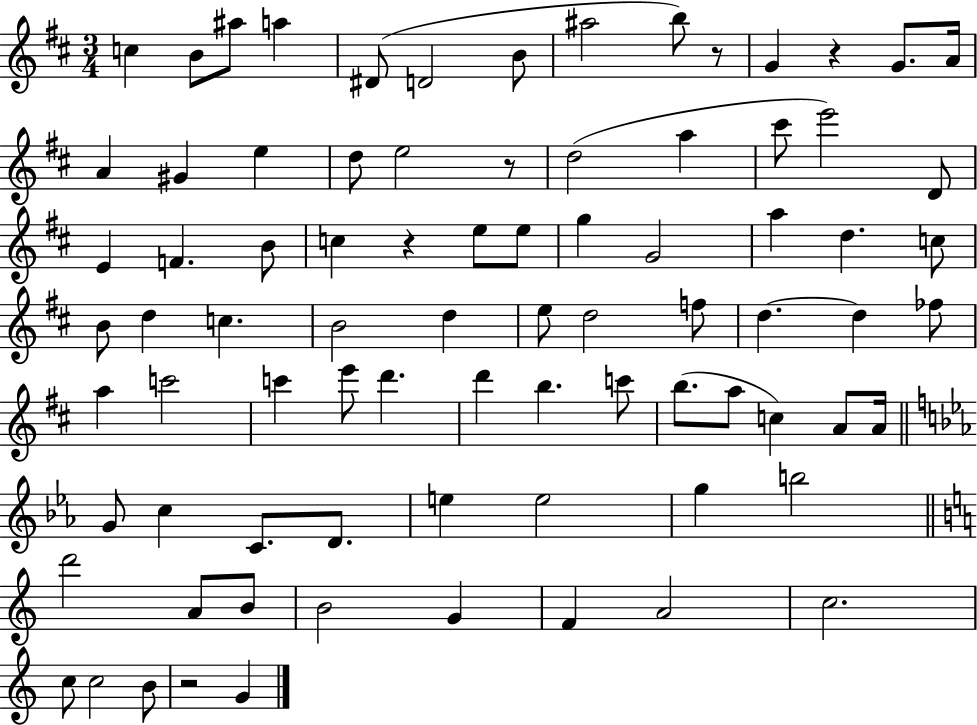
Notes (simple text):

C5/q B4/e A#5/e A5/q D#4/e D4/h B4/e A#5/h B5/e R/e G4/q R/q G4/e. A4/s A4/q G#4/q E5/q D5/e E5/h R/e D5/h A5/q C#6/e E6/h D4/e E4/q F4/q. B4/e C5/q R/q E5/e E5/e G5/q G4/h A5/q D5/q. C5/e B4/e D5/q C5/q. B4/h D5/q E5/e D5/h F5/e D5/q. D5/q Fb5/e A5/q C6/h C6/q E6/e D6/q. D6/q B5/q. C6/e B5/e. A5/e C5/q A4/e A4/s G4/e C5/q C4/e. D4/e. E5/q E5/h G5/q B5/h D6/h A4/e B4/e B4/h G4/q F4/q A4/h C5/h. C5/e C5/h B4/e R/h G4/q